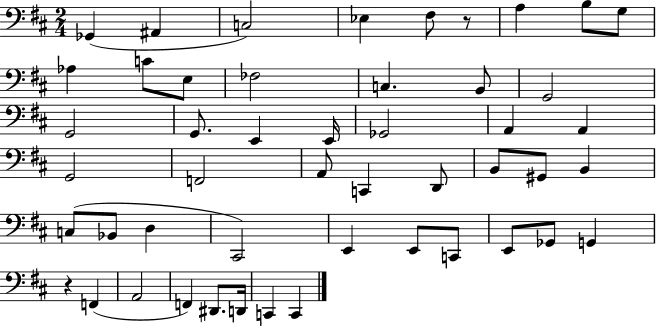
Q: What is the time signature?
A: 2/4